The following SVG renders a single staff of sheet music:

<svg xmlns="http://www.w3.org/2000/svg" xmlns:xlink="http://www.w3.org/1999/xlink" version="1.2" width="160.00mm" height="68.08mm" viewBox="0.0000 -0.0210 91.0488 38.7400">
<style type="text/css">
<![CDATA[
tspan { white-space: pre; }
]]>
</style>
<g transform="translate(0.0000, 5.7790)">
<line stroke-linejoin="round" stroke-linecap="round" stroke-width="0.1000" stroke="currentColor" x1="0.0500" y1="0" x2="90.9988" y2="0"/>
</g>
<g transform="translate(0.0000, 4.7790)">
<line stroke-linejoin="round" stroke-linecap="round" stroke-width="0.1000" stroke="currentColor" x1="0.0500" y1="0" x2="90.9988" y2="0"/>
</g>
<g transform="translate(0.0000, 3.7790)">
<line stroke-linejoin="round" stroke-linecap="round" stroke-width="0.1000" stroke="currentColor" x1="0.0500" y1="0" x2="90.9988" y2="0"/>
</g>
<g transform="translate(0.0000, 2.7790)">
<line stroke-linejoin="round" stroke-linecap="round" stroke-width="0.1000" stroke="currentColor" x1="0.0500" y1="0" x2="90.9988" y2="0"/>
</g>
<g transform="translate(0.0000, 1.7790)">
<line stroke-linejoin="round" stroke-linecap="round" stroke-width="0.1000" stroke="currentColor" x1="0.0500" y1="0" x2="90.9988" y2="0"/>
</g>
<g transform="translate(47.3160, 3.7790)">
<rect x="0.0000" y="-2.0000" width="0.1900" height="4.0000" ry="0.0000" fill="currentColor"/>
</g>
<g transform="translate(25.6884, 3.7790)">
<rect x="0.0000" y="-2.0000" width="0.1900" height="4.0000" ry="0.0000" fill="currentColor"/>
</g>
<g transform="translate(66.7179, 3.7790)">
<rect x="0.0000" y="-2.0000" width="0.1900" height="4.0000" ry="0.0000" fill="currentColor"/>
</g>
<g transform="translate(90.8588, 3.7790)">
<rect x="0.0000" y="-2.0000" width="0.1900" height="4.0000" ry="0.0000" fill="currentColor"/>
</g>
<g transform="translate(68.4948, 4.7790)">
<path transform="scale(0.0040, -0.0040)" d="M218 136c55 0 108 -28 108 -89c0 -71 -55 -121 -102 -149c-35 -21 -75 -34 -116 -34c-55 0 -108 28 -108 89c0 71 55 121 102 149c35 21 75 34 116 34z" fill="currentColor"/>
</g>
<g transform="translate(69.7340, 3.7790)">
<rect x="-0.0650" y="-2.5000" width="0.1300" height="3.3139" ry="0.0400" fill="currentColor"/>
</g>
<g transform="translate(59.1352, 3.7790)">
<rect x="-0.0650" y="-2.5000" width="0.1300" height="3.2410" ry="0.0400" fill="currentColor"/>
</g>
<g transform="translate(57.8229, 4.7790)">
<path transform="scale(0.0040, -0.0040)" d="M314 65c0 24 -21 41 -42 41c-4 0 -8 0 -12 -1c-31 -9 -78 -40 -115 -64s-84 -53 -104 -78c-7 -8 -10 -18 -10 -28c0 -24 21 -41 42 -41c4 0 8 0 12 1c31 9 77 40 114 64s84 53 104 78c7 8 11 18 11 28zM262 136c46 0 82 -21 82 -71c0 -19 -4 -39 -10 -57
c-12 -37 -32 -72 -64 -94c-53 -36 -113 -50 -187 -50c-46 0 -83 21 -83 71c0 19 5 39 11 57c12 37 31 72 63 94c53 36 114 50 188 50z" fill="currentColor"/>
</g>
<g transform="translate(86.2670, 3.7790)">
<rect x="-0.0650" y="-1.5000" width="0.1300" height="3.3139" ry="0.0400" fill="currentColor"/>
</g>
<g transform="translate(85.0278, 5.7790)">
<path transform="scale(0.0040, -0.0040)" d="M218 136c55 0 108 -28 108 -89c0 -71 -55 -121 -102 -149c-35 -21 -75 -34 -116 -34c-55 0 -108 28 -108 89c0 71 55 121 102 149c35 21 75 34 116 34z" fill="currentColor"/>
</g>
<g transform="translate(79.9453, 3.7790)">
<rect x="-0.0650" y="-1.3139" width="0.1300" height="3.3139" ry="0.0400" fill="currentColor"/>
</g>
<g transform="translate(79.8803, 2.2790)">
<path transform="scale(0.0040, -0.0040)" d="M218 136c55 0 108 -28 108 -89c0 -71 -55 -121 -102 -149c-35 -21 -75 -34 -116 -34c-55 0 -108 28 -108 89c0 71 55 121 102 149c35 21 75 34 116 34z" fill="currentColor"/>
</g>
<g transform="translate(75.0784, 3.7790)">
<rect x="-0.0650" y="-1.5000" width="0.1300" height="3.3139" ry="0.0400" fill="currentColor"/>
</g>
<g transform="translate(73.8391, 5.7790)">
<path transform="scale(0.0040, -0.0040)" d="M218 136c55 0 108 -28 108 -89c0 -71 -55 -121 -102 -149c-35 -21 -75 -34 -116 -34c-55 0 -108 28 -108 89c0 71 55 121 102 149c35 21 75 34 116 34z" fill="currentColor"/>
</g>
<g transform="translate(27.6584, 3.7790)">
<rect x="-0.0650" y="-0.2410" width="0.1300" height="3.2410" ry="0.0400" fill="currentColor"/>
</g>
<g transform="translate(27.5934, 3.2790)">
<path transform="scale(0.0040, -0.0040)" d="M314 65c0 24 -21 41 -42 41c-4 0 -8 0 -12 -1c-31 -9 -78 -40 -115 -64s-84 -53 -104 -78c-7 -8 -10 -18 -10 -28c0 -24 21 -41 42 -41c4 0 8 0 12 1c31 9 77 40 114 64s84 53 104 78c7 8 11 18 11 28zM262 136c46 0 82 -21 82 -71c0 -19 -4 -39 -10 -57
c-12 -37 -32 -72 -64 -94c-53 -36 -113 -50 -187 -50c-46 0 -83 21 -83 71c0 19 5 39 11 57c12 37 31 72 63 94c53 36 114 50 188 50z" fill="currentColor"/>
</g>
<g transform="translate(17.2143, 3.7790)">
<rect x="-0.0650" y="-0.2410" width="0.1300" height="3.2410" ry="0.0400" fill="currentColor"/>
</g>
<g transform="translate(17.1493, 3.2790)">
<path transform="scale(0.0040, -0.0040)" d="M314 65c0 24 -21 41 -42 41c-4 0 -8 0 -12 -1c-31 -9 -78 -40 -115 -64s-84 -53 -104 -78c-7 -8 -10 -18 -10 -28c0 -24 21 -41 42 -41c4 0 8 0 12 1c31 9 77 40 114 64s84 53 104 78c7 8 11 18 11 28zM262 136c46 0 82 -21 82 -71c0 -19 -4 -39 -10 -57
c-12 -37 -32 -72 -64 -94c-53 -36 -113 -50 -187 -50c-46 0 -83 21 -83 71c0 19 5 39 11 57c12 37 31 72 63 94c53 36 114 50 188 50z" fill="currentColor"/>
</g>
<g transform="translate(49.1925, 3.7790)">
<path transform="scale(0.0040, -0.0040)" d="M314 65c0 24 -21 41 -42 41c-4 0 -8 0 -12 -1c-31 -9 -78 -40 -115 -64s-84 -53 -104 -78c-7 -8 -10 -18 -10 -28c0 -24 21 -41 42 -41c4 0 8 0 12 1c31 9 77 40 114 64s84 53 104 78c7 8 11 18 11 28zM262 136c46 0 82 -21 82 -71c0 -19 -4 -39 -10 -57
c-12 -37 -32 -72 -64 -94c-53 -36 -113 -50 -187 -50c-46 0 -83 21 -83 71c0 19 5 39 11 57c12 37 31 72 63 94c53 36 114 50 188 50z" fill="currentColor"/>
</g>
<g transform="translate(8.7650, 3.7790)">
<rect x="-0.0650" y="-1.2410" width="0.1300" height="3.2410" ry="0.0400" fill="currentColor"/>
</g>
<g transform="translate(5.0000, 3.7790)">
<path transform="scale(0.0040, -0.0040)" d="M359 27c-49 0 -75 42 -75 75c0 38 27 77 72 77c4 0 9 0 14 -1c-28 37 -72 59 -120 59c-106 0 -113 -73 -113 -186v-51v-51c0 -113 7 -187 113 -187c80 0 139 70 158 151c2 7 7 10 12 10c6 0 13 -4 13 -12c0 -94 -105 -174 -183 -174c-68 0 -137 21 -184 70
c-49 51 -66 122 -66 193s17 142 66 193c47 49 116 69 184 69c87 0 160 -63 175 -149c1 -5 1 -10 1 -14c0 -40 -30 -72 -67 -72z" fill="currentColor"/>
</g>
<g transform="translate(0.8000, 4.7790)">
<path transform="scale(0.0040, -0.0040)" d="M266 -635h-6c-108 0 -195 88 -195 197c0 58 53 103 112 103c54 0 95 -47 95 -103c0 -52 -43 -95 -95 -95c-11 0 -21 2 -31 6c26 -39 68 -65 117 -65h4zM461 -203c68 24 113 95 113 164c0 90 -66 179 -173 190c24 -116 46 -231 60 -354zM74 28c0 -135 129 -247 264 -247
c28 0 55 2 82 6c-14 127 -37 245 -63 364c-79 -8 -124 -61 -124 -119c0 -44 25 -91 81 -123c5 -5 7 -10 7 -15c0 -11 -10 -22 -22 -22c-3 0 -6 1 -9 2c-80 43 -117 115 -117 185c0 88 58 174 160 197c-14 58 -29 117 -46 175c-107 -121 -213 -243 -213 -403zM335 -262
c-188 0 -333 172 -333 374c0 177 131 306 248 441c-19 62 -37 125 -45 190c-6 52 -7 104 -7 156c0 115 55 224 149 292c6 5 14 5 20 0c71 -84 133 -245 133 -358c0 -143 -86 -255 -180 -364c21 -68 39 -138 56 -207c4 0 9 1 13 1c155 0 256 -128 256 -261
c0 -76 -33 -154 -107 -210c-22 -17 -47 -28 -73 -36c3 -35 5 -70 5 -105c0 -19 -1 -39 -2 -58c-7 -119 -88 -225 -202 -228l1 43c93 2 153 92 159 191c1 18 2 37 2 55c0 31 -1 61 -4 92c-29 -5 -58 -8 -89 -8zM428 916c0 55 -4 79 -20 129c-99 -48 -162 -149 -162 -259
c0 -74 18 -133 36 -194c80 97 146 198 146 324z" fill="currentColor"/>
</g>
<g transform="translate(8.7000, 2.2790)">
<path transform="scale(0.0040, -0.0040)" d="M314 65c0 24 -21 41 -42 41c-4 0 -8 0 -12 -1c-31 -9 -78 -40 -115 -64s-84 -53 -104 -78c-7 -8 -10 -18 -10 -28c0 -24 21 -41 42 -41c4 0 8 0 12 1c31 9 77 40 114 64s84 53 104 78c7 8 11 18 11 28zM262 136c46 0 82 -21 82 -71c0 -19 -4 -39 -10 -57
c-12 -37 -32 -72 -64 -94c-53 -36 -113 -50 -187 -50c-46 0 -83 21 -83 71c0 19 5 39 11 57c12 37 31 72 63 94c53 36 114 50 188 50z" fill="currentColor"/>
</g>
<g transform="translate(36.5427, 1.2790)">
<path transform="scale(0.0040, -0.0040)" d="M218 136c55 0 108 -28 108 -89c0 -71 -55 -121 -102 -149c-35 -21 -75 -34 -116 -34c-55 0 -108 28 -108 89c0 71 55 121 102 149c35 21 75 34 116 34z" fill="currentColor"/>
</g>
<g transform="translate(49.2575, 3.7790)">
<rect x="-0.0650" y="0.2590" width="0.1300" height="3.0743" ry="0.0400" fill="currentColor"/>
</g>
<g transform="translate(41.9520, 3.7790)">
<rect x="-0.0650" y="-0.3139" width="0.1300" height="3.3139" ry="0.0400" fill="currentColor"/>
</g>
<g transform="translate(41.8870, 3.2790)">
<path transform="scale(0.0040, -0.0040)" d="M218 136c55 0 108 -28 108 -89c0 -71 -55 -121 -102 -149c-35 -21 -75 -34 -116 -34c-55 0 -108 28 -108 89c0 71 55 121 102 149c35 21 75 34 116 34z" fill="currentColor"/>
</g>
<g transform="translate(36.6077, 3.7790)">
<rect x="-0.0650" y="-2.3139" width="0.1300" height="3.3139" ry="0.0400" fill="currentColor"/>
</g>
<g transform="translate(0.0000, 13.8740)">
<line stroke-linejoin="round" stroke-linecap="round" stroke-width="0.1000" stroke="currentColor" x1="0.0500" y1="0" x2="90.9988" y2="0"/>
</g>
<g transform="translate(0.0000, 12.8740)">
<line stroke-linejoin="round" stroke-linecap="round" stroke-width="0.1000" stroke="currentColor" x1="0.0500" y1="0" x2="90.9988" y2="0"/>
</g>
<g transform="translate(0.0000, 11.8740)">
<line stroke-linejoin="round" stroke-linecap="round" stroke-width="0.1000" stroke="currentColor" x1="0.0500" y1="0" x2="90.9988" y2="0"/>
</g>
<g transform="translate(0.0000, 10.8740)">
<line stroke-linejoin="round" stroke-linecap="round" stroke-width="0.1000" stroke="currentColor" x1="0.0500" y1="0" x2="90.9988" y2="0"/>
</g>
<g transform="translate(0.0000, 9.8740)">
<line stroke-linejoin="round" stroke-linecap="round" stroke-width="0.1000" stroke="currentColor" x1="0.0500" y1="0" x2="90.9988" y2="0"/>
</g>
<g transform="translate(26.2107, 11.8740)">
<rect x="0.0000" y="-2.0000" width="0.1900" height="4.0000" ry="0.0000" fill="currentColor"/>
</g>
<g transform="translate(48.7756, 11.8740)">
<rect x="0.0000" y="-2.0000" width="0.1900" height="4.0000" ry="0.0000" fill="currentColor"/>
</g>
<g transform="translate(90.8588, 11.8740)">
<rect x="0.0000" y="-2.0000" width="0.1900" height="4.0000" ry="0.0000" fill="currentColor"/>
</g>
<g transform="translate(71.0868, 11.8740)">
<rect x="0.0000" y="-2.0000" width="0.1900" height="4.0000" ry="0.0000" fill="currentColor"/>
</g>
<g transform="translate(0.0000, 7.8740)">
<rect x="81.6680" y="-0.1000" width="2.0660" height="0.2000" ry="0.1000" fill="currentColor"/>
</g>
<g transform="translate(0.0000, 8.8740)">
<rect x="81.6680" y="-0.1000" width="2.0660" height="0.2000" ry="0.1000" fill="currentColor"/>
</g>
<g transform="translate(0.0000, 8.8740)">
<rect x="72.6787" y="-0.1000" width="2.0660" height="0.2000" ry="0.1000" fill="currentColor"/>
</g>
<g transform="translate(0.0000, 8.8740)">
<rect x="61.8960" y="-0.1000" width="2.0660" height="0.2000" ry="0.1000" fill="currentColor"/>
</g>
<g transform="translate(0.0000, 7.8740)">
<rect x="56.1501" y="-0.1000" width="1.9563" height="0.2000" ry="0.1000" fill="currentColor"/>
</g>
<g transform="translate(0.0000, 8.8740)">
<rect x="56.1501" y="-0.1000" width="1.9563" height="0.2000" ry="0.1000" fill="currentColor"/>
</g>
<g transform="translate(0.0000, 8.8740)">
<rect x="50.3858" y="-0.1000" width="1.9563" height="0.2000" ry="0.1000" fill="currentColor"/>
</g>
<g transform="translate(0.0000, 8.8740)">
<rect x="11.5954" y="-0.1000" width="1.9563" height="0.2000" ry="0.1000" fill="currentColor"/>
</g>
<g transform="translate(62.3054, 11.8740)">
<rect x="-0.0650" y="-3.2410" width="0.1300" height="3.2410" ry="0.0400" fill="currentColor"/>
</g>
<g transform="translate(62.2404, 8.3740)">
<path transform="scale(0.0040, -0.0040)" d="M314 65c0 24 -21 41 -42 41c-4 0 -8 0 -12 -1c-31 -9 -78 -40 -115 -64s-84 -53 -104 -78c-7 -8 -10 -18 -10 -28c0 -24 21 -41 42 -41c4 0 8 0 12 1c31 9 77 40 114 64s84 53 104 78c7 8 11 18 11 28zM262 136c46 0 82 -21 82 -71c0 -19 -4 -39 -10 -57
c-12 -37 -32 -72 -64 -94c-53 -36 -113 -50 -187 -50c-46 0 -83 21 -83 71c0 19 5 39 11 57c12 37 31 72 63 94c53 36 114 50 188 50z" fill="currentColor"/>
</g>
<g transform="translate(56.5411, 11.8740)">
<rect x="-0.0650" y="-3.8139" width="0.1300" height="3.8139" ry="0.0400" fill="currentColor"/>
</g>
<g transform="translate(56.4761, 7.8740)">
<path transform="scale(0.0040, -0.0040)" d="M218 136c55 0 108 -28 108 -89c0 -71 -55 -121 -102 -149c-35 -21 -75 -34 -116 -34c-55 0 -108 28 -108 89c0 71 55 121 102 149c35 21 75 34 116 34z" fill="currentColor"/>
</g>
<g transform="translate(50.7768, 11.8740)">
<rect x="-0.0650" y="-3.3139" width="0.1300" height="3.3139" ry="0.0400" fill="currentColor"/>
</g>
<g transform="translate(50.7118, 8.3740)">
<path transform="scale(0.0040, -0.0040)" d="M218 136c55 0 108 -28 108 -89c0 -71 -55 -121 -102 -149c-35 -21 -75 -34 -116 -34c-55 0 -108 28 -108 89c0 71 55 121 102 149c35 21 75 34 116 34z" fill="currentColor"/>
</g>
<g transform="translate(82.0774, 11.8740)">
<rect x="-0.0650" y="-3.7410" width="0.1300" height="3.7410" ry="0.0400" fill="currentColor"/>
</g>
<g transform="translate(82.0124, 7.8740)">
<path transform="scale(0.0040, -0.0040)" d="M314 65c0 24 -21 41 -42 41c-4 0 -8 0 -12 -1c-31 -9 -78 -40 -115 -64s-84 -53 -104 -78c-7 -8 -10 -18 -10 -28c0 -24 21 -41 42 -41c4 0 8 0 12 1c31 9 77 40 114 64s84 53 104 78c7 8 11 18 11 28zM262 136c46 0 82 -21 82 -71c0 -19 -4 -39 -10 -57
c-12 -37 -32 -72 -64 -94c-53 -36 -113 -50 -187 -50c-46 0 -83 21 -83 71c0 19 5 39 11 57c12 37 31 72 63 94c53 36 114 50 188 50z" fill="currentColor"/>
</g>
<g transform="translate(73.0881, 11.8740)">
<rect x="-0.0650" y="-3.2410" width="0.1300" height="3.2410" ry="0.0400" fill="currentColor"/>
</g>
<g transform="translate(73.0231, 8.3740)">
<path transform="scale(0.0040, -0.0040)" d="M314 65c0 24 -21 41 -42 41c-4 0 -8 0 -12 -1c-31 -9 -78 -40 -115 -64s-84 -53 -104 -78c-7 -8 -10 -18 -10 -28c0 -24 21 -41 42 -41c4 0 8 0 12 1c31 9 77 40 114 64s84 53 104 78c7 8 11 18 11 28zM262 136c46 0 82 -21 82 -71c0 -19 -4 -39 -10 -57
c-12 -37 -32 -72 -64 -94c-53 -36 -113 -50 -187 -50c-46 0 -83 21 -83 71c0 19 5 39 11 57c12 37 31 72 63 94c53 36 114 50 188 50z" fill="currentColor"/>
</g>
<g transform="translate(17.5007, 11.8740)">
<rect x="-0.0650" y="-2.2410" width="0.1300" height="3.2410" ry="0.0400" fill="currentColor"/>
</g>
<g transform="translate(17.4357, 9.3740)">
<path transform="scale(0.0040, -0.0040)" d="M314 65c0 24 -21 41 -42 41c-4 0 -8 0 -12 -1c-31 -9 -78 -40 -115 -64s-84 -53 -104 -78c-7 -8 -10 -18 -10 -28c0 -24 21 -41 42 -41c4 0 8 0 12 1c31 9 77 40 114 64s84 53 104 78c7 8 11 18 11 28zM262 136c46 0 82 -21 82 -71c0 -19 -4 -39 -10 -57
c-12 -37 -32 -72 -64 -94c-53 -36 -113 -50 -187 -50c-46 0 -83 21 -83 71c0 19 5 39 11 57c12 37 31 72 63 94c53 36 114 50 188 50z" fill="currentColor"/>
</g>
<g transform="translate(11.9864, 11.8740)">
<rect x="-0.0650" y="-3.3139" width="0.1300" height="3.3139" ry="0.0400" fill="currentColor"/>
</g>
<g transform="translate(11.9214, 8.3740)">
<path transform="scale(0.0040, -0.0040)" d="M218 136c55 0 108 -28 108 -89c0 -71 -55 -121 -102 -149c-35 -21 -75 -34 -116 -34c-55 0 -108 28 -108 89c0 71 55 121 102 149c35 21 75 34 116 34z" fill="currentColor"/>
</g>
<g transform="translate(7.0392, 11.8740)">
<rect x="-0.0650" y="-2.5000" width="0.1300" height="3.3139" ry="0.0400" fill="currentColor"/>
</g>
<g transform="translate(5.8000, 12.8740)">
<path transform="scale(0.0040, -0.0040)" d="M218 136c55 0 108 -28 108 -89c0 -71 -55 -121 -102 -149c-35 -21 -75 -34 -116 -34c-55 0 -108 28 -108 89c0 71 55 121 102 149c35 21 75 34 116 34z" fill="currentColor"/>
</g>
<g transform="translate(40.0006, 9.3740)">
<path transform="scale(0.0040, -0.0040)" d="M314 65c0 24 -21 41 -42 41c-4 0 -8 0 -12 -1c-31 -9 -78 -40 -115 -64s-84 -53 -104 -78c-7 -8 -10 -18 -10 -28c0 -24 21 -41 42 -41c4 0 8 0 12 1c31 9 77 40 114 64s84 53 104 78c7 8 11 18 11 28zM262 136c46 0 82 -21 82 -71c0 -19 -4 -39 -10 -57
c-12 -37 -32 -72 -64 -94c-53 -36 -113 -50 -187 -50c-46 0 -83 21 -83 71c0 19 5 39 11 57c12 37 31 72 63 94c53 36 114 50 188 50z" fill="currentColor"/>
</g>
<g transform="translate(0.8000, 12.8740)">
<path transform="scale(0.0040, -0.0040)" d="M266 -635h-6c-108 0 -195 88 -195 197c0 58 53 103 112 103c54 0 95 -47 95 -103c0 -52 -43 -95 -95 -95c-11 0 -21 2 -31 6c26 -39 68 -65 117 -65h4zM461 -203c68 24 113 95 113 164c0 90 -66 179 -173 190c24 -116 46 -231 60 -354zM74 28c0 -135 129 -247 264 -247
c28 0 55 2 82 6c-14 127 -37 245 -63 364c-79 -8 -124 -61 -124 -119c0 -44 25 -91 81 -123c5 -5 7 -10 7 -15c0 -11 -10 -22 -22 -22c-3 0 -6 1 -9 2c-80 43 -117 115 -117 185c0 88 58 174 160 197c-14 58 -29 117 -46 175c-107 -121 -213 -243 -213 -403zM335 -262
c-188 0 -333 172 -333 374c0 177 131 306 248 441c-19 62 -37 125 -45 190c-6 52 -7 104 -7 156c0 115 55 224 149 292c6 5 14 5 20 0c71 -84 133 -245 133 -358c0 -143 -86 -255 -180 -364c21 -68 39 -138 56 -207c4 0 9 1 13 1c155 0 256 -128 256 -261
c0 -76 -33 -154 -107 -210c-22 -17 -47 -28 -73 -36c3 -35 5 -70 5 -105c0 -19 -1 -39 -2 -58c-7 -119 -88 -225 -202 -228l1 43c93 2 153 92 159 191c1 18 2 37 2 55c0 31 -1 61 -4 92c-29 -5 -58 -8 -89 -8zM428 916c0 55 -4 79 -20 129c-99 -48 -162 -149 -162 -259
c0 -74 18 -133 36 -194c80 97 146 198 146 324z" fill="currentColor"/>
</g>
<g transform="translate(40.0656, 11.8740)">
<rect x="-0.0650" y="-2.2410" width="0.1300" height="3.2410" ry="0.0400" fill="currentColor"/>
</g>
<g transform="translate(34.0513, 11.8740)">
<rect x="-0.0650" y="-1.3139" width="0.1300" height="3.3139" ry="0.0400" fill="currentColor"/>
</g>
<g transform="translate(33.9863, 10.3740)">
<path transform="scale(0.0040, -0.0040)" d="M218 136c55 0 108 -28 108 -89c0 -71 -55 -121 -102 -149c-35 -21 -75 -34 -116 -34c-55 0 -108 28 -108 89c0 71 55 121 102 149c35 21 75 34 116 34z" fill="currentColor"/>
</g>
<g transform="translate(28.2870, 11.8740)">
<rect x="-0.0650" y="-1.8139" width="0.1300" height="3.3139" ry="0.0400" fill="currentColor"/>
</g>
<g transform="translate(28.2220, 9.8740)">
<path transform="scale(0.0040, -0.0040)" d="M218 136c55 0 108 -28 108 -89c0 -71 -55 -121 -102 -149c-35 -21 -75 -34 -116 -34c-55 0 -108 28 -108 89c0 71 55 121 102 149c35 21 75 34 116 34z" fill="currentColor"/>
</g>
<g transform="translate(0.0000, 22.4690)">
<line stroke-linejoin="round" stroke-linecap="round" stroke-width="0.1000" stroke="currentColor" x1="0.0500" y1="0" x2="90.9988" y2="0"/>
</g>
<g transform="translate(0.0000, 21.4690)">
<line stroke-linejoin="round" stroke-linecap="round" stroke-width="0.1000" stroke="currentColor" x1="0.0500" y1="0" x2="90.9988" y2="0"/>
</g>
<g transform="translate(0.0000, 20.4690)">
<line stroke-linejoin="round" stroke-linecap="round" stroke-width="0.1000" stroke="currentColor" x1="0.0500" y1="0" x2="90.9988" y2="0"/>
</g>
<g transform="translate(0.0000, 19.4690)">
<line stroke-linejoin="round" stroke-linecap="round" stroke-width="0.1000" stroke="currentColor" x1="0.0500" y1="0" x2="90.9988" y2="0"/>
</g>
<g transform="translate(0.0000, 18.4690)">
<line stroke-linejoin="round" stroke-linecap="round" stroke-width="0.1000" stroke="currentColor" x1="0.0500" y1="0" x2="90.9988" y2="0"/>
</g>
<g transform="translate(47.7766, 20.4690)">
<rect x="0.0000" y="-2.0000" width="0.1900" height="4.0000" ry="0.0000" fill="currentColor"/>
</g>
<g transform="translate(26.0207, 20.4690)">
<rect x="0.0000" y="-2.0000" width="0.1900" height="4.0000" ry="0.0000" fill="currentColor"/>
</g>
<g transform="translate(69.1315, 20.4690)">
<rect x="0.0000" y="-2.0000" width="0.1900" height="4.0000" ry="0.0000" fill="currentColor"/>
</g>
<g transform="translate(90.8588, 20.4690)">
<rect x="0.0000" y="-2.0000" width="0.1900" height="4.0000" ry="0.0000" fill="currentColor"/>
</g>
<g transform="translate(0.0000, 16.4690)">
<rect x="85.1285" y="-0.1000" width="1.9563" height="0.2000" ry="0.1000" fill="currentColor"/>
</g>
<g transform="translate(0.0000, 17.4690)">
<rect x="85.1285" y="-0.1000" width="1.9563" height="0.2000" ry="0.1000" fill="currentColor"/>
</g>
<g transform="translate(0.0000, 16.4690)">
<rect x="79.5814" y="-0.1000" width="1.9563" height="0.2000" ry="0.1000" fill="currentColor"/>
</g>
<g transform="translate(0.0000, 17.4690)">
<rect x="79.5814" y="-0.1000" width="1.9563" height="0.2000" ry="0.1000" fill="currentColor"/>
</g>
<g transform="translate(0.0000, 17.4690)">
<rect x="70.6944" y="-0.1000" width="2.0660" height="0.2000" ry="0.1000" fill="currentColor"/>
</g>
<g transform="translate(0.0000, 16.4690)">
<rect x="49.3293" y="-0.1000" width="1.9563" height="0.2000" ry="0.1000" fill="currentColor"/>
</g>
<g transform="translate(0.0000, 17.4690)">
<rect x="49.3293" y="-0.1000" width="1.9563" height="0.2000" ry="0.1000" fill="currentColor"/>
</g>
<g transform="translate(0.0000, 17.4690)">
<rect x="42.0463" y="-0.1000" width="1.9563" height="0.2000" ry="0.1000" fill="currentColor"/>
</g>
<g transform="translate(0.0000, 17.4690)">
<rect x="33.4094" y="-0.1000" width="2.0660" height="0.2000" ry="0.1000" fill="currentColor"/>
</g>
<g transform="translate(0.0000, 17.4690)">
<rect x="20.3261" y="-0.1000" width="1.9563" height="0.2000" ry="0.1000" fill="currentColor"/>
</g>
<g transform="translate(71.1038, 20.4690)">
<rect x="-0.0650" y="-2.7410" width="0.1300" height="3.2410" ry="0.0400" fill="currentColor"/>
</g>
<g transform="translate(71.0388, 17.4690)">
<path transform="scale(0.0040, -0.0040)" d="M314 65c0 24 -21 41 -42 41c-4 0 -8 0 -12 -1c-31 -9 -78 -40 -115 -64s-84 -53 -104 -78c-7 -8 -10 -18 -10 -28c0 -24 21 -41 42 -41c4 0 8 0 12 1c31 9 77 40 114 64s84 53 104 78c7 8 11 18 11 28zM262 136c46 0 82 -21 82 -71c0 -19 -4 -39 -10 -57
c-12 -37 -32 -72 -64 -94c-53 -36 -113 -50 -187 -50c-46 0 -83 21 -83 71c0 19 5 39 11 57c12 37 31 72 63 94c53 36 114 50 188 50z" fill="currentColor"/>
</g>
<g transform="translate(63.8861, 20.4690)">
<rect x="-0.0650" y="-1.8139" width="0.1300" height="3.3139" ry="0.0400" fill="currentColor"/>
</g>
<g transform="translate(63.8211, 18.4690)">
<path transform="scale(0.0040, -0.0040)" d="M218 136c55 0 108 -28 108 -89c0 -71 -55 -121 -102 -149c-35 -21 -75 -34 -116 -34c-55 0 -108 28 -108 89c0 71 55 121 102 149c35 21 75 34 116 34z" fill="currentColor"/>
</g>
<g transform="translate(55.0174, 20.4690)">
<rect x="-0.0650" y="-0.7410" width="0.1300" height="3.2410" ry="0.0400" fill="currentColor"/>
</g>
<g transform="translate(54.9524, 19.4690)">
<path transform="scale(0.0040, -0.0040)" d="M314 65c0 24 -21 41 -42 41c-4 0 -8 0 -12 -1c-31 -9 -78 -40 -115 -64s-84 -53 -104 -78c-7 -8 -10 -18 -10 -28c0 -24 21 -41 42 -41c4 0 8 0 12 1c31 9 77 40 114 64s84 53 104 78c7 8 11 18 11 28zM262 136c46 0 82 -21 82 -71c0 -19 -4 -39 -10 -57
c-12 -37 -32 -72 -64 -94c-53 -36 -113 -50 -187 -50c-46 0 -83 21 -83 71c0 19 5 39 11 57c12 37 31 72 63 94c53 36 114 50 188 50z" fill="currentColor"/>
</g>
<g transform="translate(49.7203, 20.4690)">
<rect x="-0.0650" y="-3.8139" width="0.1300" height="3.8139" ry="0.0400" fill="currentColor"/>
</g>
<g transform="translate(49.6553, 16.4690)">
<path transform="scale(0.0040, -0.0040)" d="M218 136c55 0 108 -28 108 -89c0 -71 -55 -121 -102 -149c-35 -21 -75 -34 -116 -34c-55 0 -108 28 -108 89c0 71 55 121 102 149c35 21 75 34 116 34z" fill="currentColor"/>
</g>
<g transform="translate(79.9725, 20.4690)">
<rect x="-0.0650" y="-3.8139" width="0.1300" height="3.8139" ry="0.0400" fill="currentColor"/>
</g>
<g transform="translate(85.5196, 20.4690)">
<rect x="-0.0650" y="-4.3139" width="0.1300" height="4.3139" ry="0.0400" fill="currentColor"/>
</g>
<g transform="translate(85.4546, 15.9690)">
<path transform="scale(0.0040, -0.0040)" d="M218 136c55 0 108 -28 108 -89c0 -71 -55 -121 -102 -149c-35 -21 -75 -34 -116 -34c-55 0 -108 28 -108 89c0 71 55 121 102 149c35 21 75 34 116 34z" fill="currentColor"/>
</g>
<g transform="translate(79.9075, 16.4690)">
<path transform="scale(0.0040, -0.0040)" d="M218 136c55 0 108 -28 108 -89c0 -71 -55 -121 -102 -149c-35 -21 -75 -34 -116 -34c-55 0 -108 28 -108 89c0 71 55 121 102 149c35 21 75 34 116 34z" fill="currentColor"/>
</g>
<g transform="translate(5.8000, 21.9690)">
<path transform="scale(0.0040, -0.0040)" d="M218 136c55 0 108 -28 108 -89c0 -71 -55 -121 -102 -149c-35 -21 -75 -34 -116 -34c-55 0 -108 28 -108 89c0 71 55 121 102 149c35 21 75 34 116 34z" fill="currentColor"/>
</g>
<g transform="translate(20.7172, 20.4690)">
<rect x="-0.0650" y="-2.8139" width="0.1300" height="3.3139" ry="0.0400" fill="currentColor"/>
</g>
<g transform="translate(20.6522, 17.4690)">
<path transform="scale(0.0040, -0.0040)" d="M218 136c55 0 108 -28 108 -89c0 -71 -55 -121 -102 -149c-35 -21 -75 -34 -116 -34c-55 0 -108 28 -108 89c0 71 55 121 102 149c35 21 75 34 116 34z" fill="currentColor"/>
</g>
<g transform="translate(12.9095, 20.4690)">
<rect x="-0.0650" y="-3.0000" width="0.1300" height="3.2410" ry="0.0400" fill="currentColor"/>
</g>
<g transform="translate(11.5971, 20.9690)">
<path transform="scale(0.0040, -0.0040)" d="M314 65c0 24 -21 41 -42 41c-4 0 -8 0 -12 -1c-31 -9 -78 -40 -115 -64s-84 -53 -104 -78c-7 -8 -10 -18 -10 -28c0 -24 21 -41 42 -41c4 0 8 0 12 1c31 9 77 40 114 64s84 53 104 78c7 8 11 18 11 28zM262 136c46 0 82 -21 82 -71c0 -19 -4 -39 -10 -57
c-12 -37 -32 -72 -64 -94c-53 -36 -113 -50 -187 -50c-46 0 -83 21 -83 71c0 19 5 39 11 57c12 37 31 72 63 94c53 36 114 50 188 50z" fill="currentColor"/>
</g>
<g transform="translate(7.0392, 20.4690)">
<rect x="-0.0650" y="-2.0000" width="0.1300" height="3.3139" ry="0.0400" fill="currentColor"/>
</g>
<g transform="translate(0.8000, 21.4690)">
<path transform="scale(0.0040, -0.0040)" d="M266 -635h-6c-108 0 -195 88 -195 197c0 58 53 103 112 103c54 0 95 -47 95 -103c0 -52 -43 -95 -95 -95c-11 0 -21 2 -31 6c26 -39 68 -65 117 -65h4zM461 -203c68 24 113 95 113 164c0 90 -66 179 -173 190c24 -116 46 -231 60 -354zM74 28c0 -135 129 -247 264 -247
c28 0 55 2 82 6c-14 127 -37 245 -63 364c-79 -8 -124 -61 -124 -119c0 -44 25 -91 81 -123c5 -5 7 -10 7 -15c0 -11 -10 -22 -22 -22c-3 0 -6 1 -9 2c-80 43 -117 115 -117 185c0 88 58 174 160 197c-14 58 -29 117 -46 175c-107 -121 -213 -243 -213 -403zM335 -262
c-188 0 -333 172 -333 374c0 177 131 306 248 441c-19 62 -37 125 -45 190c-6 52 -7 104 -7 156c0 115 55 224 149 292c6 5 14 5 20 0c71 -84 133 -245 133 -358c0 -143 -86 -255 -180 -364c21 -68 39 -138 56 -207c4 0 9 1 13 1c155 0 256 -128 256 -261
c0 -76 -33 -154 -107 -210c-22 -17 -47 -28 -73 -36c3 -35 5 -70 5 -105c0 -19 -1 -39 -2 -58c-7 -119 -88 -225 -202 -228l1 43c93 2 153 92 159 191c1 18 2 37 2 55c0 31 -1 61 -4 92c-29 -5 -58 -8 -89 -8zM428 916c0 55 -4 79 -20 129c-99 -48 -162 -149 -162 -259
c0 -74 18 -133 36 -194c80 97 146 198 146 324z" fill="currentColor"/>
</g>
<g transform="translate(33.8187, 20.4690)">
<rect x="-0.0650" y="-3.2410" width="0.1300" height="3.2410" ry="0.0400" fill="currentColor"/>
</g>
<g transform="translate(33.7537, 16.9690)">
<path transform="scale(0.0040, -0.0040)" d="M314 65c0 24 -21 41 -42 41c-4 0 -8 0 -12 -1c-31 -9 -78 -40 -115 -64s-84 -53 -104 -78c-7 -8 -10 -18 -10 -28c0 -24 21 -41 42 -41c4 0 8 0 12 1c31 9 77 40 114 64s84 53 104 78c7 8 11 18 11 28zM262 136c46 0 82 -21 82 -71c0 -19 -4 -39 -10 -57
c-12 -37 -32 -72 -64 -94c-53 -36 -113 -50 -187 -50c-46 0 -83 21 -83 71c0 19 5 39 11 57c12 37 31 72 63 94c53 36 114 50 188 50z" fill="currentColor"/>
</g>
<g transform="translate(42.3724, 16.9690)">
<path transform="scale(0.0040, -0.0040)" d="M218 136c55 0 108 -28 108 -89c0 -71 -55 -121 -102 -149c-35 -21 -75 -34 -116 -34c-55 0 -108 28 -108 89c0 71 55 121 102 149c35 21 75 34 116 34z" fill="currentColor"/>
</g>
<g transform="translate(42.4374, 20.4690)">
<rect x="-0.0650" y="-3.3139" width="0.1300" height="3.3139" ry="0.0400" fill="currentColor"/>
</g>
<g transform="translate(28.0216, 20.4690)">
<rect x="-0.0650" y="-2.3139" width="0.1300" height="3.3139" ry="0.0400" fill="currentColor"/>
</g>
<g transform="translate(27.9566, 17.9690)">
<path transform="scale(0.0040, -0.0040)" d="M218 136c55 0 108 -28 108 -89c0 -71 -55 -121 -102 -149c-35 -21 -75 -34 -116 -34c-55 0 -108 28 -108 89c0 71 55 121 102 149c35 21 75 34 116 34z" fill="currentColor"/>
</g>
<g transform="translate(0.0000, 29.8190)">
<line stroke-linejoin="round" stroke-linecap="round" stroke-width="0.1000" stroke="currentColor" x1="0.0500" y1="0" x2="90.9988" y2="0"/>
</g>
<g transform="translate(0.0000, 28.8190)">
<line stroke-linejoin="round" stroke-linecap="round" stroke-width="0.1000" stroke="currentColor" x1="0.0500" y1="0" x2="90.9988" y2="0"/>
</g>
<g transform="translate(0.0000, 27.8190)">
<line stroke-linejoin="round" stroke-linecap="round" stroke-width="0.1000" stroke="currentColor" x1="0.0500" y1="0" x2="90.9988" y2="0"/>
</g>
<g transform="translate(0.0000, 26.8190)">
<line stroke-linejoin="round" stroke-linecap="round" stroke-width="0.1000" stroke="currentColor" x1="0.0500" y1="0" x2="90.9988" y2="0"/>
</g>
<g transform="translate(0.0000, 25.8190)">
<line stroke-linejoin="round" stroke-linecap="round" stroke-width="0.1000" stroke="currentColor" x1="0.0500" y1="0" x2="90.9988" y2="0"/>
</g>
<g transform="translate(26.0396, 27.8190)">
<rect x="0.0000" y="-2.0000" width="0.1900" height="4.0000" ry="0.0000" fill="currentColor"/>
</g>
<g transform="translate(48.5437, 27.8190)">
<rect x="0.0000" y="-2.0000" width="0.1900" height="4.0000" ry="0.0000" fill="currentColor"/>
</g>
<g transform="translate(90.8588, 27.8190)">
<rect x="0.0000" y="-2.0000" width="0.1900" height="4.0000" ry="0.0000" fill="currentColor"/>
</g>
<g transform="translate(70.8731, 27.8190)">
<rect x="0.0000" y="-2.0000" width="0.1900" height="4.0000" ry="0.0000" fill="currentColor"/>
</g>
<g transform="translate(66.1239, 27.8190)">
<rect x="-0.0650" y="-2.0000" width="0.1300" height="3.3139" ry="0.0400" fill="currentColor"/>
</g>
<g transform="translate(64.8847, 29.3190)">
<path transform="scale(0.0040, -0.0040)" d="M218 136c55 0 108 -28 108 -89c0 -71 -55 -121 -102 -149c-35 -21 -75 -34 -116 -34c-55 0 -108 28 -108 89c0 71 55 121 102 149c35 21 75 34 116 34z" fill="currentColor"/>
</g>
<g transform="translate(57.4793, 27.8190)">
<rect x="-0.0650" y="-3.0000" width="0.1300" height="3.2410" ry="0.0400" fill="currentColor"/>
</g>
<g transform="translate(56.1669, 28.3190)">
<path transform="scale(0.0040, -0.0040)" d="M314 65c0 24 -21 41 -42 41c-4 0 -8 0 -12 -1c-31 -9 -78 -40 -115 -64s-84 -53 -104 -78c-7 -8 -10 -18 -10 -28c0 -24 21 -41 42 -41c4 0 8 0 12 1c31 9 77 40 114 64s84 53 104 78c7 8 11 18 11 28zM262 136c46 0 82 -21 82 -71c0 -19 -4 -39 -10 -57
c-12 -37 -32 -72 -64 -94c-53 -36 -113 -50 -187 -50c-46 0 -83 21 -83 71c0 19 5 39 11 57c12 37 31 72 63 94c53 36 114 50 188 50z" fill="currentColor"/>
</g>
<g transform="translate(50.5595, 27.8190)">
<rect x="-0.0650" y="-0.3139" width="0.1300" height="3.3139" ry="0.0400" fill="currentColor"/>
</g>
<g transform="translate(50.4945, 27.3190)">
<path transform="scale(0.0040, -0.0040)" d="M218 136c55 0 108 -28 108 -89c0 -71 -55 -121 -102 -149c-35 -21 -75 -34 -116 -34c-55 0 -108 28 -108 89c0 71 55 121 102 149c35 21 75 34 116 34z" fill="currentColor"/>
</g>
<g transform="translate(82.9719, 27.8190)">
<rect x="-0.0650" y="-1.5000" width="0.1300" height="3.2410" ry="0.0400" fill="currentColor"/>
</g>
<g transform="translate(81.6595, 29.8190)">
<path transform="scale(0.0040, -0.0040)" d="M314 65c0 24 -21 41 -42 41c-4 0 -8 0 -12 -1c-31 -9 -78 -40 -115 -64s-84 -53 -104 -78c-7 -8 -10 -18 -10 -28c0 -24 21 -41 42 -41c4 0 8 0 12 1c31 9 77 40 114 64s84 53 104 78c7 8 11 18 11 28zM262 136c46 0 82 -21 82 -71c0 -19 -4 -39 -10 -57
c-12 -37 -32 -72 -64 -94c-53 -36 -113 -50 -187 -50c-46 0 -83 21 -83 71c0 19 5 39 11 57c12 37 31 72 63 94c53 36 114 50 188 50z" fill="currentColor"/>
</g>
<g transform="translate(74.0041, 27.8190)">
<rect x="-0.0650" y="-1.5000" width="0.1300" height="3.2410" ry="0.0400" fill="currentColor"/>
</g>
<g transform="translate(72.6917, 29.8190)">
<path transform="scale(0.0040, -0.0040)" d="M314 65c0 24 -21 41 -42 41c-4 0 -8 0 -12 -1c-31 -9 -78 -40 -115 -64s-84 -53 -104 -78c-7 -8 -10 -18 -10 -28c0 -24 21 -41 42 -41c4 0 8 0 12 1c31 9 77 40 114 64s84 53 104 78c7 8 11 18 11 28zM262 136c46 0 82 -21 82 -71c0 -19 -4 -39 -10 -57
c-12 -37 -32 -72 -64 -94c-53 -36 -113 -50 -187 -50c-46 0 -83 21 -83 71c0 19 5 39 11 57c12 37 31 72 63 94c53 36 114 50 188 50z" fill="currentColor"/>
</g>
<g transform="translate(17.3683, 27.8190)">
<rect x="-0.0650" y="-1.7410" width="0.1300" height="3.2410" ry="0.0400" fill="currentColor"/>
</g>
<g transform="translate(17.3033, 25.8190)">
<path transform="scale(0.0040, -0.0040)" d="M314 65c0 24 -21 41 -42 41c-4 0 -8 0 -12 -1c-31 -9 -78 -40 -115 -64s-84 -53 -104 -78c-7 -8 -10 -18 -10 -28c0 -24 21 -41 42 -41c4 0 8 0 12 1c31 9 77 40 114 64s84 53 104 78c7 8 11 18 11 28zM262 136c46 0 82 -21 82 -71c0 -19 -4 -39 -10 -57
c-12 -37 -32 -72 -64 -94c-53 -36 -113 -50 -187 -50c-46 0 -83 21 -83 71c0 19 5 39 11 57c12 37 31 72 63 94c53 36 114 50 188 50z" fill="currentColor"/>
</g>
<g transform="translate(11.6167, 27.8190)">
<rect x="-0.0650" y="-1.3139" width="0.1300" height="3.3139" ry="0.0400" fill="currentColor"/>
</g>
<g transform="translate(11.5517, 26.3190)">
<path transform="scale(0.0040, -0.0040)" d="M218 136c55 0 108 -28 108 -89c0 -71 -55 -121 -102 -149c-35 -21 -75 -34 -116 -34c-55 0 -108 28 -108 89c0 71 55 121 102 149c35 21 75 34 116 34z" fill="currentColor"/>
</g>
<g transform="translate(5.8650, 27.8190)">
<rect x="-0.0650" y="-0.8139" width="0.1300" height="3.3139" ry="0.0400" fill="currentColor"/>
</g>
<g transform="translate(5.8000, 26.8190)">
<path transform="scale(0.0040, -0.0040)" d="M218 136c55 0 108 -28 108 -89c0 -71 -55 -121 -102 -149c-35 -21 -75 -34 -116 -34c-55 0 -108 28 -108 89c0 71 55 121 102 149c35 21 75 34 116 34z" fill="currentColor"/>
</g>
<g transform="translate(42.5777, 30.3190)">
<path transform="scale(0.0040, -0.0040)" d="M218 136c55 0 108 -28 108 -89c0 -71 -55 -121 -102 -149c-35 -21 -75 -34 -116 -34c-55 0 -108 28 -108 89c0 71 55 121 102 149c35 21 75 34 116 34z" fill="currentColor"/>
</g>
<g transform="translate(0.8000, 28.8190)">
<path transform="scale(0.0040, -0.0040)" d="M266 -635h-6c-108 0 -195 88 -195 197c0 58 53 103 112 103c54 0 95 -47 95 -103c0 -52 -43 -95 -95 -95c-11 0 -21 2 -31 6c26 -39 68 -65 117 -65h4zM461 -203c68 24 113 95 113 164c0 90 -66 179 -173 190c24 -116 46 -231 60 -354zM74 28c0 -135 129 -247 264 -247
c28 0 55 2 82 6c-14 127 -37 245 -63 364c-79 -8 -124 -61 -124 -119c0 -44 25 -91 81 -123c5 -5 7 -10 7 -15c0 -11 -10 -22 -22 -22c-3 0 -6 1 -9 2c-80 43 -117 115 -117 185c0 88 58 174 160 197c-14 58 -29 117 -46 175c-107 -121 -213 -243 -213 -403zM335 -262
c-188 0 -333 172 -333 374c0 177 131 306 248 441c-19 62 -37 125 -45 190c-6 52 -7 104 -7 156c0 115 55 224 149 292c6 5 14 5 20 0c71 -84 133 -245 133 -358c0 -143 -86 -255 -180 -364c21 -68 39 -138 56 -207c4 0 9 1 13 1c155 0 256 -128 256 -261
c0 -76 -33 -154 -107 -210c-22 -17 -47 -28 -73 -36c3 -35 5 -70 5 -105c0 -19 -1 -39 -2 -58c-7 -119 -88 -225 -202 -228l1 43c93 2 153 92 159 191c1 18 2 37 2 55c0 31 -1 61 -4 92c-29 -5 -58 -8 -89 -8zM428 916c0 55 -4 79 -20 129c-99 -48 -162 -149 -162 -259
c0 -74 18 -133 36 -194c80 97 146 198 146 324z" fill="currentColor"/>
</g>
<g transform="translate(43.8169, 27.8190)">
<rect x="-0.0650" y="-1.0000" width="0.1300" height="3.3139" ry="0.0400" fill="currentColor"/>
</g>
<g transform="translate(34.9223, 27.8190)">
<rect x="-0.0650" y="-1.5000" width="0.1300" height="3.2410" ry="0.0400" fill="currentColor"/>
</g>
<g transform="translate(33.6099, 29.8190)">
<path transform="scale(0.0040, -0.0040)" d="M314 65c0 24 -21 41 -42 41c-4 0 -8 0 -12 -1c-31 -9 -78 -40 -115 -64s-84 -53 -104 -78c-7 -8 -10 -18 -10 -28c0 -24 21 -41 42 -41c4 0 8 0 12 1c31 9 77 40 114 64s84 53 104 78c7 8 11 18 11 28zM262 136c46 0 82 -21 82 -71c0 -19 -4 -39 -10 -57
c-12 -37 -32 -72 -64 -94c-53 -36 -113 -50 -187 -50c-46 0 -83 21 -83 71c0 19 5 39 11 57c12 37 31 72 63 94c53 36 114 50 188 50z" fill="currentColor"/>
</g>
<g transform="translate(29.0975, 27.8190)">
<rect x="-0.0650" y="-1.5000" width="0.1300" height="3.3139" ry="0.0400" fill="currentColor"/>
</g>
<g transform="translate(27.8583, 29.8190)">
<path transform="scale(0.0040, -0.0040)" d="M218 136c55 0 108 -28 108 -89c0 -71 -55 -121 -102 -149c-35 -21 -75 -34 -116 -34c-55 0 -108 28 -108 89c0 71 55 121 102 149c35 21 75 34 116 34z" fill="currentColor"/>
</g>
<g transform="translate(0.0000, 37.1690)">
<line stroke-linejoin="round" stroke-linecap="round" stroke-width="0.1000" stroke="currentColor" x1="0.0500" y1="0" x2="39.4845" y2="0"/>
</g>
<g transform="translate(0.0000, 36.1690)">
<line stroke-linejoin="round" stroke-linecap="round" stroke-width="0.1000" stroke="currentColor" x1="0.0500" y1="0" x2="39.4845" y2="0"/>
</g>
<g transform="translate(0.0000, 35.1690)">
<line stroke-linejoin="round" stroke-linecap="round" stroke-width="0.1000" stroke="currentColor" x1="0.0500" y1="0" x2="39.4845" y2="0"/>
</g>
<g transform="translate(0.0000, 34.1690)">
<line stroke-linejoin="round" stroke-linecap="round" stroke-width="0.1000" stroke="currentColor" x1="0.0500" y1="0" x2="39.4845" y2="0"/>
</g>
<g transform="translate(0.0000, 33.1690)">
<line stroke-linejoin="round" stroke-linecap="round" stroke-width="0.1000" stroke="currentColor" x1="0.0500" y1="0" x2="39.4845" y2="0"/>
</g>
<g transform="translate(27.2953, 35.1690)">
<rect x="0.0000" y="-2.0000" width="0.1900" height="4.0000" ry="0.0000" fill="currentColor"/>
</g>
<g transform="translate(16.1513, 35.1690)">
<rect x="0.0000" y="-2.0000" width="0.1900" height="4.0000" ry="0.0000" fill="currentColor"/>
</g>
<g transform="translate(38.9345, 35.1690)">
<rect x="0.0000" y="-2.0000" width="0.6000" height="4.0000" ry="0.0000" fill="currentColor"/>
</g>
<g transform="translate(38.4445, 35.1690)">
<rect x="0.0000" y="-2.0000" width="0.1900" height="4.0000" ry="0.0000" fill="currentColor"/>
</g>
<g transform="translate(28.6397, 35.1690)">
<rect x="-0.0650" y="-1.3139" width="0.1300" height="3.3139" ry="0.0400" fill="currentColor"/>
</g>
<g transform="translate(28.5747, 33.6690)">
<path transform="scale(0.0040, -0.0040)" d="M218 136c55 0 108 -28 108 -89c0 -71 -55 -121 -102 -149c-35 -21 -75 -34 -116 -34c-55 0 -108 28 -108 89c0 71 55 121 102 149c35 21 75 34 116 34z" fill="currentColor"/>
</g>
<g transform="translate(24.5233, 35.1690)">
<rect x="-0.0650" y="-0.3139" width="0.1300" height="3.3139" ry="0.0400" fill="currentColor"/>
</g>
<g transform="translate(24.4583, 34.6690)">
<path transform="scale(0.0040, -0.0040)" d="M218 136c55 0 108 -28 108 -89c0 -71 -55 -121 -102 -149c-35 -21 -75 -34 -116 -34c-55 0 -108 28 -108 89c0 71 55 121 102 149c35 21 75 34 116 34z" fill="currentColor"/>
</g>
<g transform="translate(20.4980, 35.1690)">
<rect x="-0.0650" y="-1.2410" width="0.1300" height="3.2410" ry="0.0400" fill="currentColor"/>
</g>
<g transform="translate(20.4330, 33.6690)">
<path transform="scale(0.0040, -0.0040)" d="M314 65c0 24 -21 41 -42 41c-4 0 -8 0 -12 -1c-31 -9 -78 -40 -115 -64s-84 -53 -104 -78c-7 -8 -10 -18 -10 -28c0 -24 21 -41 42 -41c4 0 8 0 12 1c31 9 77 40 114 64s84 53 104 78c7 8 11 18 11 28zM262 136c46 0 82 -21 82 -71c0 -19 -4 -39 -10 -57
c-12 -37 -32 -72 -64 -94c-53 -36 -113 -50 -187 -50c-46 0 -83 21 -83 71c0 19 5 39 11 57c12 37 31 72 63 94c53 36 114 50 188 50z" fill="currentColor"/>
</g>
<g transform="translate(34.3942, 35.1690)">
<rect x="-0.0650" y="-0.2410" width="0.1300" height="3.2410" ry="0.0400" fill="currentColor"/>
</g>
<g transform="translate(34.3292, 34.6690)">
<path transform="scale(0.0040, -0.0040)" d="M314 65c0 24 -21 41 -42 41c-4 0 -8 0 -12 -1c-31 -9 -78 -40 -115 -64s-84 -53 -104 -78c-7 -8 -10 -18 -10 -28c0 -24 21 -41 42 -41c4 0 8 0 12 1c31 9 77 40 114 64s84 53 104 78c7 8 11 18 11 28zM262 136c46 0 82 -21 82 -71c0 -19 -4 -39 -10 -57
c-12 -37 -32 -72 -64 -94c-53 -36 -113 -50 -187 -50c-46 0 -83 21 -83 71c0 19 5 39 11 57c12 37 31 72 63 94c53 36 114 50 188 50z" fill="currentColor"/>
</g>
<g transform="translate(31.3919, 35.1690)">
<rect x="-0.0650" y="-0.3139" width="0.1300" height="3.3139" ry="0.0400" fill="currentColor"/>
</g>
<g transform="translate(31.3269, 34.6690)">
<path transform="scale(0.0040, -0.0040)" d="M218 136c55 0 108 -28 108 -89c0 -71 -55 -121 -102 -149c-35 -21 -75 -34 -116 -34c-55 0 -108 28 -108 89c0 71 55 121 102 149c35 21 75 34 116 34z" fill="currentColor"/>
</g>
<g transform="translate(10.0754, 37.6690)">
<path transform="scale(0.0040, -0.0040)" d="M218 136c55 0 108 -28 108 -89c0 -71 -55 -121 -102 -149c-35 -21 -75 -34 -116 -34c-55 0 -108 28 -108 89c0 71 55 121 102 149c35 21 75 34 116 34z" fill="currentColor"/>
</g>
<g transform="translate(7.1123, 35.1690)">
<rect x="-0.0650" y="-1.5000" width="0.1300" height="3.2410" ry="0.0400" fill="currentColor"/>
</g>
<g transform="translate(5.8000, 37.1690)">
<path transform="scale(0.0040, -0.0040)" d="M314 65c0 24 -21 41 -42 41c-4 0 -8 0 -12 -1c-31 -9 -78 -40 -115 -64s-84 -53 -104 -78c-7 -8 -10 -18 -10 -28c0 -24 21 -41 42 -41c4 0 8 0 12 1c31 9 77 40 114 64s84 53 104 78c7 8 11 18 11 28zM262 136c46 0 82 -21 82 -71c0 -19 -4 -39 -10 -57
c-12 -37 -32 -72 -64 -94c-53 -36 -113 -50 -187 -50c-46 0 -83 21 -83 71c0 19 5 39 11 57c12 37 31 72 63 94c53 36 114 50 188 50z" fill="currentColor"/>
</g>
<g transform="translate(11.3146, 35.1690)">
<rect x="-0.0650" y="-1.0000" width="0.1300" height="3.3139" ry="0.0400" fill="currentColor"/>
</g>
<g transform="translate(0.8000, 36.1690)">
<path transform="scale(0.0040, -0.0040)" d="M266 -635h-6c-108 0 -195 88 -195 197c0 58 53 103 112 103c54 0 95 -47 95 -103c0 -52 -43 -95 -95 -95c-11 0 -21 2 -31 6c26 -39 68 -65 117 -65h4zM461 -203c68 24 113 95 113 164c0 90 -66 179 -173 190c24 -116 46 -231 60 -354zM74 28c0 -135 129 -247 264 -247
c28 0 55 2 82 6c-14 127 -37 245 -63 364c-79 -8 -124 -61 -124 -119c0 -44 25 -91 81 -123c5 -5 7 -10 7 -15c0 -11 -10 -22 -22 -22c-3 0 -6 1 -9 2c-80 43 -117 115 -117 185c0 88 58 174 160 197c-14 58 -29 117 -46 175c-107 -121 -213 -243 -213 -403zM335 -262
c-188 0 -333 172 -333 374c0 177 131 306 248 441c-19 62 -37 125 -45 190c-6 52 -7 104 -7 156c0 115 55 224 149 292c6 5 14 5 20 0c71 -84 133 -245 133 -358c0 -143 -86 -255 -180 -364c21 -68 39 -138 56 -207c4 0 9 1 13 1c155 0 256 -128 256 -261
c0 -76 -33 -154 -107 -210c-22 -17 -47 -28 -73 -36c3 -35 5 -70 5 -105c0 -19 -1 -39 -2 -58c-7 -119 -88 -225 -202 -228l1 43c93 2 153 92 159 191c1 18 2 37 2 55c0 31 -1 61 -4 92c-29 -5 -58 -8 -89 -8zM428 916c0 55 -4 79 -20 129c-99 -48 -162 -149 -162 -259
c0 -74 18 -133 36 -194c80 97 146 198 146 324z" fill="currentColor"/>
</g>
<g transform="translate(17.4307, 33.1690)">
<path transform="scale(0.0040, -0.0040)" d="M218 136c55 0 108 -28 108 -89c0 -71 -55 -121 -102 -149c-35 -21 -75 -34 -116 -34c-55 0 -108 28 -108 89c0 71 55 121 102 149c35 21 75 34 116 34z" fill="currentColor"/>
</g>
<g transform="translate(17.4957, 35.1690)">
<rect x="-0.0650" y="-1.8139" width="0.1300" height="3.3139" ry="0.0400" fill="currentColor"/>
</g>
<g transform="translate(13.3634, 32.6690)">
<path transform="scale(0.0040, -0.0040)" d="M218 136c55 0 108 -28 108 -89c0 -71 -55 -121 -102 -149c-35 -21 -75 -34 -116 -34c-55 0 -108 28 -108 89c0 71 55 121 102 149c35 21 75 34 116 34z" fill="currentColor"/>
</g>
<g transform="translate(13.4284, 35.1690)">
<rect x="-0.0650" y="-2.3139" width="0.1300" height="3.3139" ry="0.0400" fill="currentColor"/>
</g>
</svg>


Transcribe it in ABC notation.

X:1
T:
M:C
L:1/8
K:C
e4 c4 | c4 g2 c2 | B4 G4 | G2 E2 e2 E2 |
G2 b2 g4 | f2 e2 g4 | b2 c'2 b4 | b4 c'4 |
F2 A4 a2 | g2 b4 b2 | c'2 d4 f2 | a4 c'2 d'2 |
d2 e2 f4 | E2 E4 D2 | c2 A4 F2 | E4 E4 |
E4 D2 g2 | f2 e4 c2 | e2 c2 c4 |]